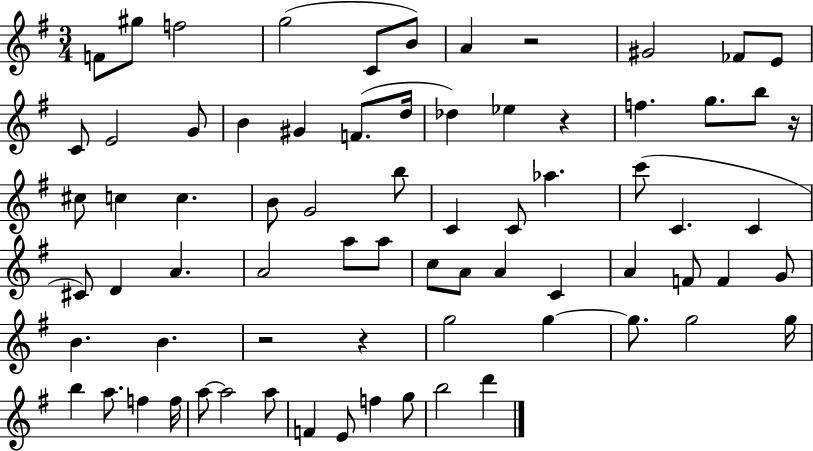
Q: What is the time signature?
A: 3/4